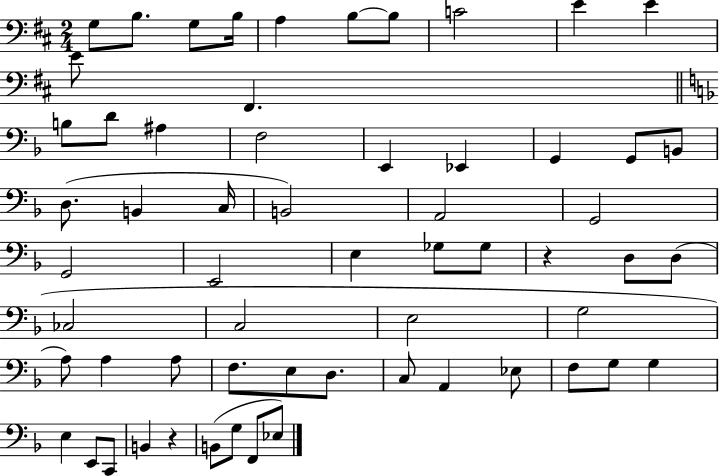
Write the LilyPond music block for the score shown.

{
  \clef bass
  \numericTimeSignature
  \time 2/4
  \key d \major
  g8 b8. g8 b16 | a4 b8~ b8 | c'2 | e'4 e'4 | \break e'8 fis,4. | \bar "||" \break \key d \minor b8 d'8 ais4 | f2 | e,4 ees,4 | g,4 g,8 b,8 | \break d8.( b,4 c16 | b,2) | a,2 | g,2 | \break g,2 | e,2 | e4 ges8 ges8 | r4 d8 d8( | \break ces2 | c2 | e2 | g2 | \break a8) a4 a8 | f8. e8 d8. | c8 a,4 ees8 | f8 g8 g4 | \break e4 e,8 c,8 | b,4 r4 | b,8( g8 f,8 ees8) | \bar "|."
}